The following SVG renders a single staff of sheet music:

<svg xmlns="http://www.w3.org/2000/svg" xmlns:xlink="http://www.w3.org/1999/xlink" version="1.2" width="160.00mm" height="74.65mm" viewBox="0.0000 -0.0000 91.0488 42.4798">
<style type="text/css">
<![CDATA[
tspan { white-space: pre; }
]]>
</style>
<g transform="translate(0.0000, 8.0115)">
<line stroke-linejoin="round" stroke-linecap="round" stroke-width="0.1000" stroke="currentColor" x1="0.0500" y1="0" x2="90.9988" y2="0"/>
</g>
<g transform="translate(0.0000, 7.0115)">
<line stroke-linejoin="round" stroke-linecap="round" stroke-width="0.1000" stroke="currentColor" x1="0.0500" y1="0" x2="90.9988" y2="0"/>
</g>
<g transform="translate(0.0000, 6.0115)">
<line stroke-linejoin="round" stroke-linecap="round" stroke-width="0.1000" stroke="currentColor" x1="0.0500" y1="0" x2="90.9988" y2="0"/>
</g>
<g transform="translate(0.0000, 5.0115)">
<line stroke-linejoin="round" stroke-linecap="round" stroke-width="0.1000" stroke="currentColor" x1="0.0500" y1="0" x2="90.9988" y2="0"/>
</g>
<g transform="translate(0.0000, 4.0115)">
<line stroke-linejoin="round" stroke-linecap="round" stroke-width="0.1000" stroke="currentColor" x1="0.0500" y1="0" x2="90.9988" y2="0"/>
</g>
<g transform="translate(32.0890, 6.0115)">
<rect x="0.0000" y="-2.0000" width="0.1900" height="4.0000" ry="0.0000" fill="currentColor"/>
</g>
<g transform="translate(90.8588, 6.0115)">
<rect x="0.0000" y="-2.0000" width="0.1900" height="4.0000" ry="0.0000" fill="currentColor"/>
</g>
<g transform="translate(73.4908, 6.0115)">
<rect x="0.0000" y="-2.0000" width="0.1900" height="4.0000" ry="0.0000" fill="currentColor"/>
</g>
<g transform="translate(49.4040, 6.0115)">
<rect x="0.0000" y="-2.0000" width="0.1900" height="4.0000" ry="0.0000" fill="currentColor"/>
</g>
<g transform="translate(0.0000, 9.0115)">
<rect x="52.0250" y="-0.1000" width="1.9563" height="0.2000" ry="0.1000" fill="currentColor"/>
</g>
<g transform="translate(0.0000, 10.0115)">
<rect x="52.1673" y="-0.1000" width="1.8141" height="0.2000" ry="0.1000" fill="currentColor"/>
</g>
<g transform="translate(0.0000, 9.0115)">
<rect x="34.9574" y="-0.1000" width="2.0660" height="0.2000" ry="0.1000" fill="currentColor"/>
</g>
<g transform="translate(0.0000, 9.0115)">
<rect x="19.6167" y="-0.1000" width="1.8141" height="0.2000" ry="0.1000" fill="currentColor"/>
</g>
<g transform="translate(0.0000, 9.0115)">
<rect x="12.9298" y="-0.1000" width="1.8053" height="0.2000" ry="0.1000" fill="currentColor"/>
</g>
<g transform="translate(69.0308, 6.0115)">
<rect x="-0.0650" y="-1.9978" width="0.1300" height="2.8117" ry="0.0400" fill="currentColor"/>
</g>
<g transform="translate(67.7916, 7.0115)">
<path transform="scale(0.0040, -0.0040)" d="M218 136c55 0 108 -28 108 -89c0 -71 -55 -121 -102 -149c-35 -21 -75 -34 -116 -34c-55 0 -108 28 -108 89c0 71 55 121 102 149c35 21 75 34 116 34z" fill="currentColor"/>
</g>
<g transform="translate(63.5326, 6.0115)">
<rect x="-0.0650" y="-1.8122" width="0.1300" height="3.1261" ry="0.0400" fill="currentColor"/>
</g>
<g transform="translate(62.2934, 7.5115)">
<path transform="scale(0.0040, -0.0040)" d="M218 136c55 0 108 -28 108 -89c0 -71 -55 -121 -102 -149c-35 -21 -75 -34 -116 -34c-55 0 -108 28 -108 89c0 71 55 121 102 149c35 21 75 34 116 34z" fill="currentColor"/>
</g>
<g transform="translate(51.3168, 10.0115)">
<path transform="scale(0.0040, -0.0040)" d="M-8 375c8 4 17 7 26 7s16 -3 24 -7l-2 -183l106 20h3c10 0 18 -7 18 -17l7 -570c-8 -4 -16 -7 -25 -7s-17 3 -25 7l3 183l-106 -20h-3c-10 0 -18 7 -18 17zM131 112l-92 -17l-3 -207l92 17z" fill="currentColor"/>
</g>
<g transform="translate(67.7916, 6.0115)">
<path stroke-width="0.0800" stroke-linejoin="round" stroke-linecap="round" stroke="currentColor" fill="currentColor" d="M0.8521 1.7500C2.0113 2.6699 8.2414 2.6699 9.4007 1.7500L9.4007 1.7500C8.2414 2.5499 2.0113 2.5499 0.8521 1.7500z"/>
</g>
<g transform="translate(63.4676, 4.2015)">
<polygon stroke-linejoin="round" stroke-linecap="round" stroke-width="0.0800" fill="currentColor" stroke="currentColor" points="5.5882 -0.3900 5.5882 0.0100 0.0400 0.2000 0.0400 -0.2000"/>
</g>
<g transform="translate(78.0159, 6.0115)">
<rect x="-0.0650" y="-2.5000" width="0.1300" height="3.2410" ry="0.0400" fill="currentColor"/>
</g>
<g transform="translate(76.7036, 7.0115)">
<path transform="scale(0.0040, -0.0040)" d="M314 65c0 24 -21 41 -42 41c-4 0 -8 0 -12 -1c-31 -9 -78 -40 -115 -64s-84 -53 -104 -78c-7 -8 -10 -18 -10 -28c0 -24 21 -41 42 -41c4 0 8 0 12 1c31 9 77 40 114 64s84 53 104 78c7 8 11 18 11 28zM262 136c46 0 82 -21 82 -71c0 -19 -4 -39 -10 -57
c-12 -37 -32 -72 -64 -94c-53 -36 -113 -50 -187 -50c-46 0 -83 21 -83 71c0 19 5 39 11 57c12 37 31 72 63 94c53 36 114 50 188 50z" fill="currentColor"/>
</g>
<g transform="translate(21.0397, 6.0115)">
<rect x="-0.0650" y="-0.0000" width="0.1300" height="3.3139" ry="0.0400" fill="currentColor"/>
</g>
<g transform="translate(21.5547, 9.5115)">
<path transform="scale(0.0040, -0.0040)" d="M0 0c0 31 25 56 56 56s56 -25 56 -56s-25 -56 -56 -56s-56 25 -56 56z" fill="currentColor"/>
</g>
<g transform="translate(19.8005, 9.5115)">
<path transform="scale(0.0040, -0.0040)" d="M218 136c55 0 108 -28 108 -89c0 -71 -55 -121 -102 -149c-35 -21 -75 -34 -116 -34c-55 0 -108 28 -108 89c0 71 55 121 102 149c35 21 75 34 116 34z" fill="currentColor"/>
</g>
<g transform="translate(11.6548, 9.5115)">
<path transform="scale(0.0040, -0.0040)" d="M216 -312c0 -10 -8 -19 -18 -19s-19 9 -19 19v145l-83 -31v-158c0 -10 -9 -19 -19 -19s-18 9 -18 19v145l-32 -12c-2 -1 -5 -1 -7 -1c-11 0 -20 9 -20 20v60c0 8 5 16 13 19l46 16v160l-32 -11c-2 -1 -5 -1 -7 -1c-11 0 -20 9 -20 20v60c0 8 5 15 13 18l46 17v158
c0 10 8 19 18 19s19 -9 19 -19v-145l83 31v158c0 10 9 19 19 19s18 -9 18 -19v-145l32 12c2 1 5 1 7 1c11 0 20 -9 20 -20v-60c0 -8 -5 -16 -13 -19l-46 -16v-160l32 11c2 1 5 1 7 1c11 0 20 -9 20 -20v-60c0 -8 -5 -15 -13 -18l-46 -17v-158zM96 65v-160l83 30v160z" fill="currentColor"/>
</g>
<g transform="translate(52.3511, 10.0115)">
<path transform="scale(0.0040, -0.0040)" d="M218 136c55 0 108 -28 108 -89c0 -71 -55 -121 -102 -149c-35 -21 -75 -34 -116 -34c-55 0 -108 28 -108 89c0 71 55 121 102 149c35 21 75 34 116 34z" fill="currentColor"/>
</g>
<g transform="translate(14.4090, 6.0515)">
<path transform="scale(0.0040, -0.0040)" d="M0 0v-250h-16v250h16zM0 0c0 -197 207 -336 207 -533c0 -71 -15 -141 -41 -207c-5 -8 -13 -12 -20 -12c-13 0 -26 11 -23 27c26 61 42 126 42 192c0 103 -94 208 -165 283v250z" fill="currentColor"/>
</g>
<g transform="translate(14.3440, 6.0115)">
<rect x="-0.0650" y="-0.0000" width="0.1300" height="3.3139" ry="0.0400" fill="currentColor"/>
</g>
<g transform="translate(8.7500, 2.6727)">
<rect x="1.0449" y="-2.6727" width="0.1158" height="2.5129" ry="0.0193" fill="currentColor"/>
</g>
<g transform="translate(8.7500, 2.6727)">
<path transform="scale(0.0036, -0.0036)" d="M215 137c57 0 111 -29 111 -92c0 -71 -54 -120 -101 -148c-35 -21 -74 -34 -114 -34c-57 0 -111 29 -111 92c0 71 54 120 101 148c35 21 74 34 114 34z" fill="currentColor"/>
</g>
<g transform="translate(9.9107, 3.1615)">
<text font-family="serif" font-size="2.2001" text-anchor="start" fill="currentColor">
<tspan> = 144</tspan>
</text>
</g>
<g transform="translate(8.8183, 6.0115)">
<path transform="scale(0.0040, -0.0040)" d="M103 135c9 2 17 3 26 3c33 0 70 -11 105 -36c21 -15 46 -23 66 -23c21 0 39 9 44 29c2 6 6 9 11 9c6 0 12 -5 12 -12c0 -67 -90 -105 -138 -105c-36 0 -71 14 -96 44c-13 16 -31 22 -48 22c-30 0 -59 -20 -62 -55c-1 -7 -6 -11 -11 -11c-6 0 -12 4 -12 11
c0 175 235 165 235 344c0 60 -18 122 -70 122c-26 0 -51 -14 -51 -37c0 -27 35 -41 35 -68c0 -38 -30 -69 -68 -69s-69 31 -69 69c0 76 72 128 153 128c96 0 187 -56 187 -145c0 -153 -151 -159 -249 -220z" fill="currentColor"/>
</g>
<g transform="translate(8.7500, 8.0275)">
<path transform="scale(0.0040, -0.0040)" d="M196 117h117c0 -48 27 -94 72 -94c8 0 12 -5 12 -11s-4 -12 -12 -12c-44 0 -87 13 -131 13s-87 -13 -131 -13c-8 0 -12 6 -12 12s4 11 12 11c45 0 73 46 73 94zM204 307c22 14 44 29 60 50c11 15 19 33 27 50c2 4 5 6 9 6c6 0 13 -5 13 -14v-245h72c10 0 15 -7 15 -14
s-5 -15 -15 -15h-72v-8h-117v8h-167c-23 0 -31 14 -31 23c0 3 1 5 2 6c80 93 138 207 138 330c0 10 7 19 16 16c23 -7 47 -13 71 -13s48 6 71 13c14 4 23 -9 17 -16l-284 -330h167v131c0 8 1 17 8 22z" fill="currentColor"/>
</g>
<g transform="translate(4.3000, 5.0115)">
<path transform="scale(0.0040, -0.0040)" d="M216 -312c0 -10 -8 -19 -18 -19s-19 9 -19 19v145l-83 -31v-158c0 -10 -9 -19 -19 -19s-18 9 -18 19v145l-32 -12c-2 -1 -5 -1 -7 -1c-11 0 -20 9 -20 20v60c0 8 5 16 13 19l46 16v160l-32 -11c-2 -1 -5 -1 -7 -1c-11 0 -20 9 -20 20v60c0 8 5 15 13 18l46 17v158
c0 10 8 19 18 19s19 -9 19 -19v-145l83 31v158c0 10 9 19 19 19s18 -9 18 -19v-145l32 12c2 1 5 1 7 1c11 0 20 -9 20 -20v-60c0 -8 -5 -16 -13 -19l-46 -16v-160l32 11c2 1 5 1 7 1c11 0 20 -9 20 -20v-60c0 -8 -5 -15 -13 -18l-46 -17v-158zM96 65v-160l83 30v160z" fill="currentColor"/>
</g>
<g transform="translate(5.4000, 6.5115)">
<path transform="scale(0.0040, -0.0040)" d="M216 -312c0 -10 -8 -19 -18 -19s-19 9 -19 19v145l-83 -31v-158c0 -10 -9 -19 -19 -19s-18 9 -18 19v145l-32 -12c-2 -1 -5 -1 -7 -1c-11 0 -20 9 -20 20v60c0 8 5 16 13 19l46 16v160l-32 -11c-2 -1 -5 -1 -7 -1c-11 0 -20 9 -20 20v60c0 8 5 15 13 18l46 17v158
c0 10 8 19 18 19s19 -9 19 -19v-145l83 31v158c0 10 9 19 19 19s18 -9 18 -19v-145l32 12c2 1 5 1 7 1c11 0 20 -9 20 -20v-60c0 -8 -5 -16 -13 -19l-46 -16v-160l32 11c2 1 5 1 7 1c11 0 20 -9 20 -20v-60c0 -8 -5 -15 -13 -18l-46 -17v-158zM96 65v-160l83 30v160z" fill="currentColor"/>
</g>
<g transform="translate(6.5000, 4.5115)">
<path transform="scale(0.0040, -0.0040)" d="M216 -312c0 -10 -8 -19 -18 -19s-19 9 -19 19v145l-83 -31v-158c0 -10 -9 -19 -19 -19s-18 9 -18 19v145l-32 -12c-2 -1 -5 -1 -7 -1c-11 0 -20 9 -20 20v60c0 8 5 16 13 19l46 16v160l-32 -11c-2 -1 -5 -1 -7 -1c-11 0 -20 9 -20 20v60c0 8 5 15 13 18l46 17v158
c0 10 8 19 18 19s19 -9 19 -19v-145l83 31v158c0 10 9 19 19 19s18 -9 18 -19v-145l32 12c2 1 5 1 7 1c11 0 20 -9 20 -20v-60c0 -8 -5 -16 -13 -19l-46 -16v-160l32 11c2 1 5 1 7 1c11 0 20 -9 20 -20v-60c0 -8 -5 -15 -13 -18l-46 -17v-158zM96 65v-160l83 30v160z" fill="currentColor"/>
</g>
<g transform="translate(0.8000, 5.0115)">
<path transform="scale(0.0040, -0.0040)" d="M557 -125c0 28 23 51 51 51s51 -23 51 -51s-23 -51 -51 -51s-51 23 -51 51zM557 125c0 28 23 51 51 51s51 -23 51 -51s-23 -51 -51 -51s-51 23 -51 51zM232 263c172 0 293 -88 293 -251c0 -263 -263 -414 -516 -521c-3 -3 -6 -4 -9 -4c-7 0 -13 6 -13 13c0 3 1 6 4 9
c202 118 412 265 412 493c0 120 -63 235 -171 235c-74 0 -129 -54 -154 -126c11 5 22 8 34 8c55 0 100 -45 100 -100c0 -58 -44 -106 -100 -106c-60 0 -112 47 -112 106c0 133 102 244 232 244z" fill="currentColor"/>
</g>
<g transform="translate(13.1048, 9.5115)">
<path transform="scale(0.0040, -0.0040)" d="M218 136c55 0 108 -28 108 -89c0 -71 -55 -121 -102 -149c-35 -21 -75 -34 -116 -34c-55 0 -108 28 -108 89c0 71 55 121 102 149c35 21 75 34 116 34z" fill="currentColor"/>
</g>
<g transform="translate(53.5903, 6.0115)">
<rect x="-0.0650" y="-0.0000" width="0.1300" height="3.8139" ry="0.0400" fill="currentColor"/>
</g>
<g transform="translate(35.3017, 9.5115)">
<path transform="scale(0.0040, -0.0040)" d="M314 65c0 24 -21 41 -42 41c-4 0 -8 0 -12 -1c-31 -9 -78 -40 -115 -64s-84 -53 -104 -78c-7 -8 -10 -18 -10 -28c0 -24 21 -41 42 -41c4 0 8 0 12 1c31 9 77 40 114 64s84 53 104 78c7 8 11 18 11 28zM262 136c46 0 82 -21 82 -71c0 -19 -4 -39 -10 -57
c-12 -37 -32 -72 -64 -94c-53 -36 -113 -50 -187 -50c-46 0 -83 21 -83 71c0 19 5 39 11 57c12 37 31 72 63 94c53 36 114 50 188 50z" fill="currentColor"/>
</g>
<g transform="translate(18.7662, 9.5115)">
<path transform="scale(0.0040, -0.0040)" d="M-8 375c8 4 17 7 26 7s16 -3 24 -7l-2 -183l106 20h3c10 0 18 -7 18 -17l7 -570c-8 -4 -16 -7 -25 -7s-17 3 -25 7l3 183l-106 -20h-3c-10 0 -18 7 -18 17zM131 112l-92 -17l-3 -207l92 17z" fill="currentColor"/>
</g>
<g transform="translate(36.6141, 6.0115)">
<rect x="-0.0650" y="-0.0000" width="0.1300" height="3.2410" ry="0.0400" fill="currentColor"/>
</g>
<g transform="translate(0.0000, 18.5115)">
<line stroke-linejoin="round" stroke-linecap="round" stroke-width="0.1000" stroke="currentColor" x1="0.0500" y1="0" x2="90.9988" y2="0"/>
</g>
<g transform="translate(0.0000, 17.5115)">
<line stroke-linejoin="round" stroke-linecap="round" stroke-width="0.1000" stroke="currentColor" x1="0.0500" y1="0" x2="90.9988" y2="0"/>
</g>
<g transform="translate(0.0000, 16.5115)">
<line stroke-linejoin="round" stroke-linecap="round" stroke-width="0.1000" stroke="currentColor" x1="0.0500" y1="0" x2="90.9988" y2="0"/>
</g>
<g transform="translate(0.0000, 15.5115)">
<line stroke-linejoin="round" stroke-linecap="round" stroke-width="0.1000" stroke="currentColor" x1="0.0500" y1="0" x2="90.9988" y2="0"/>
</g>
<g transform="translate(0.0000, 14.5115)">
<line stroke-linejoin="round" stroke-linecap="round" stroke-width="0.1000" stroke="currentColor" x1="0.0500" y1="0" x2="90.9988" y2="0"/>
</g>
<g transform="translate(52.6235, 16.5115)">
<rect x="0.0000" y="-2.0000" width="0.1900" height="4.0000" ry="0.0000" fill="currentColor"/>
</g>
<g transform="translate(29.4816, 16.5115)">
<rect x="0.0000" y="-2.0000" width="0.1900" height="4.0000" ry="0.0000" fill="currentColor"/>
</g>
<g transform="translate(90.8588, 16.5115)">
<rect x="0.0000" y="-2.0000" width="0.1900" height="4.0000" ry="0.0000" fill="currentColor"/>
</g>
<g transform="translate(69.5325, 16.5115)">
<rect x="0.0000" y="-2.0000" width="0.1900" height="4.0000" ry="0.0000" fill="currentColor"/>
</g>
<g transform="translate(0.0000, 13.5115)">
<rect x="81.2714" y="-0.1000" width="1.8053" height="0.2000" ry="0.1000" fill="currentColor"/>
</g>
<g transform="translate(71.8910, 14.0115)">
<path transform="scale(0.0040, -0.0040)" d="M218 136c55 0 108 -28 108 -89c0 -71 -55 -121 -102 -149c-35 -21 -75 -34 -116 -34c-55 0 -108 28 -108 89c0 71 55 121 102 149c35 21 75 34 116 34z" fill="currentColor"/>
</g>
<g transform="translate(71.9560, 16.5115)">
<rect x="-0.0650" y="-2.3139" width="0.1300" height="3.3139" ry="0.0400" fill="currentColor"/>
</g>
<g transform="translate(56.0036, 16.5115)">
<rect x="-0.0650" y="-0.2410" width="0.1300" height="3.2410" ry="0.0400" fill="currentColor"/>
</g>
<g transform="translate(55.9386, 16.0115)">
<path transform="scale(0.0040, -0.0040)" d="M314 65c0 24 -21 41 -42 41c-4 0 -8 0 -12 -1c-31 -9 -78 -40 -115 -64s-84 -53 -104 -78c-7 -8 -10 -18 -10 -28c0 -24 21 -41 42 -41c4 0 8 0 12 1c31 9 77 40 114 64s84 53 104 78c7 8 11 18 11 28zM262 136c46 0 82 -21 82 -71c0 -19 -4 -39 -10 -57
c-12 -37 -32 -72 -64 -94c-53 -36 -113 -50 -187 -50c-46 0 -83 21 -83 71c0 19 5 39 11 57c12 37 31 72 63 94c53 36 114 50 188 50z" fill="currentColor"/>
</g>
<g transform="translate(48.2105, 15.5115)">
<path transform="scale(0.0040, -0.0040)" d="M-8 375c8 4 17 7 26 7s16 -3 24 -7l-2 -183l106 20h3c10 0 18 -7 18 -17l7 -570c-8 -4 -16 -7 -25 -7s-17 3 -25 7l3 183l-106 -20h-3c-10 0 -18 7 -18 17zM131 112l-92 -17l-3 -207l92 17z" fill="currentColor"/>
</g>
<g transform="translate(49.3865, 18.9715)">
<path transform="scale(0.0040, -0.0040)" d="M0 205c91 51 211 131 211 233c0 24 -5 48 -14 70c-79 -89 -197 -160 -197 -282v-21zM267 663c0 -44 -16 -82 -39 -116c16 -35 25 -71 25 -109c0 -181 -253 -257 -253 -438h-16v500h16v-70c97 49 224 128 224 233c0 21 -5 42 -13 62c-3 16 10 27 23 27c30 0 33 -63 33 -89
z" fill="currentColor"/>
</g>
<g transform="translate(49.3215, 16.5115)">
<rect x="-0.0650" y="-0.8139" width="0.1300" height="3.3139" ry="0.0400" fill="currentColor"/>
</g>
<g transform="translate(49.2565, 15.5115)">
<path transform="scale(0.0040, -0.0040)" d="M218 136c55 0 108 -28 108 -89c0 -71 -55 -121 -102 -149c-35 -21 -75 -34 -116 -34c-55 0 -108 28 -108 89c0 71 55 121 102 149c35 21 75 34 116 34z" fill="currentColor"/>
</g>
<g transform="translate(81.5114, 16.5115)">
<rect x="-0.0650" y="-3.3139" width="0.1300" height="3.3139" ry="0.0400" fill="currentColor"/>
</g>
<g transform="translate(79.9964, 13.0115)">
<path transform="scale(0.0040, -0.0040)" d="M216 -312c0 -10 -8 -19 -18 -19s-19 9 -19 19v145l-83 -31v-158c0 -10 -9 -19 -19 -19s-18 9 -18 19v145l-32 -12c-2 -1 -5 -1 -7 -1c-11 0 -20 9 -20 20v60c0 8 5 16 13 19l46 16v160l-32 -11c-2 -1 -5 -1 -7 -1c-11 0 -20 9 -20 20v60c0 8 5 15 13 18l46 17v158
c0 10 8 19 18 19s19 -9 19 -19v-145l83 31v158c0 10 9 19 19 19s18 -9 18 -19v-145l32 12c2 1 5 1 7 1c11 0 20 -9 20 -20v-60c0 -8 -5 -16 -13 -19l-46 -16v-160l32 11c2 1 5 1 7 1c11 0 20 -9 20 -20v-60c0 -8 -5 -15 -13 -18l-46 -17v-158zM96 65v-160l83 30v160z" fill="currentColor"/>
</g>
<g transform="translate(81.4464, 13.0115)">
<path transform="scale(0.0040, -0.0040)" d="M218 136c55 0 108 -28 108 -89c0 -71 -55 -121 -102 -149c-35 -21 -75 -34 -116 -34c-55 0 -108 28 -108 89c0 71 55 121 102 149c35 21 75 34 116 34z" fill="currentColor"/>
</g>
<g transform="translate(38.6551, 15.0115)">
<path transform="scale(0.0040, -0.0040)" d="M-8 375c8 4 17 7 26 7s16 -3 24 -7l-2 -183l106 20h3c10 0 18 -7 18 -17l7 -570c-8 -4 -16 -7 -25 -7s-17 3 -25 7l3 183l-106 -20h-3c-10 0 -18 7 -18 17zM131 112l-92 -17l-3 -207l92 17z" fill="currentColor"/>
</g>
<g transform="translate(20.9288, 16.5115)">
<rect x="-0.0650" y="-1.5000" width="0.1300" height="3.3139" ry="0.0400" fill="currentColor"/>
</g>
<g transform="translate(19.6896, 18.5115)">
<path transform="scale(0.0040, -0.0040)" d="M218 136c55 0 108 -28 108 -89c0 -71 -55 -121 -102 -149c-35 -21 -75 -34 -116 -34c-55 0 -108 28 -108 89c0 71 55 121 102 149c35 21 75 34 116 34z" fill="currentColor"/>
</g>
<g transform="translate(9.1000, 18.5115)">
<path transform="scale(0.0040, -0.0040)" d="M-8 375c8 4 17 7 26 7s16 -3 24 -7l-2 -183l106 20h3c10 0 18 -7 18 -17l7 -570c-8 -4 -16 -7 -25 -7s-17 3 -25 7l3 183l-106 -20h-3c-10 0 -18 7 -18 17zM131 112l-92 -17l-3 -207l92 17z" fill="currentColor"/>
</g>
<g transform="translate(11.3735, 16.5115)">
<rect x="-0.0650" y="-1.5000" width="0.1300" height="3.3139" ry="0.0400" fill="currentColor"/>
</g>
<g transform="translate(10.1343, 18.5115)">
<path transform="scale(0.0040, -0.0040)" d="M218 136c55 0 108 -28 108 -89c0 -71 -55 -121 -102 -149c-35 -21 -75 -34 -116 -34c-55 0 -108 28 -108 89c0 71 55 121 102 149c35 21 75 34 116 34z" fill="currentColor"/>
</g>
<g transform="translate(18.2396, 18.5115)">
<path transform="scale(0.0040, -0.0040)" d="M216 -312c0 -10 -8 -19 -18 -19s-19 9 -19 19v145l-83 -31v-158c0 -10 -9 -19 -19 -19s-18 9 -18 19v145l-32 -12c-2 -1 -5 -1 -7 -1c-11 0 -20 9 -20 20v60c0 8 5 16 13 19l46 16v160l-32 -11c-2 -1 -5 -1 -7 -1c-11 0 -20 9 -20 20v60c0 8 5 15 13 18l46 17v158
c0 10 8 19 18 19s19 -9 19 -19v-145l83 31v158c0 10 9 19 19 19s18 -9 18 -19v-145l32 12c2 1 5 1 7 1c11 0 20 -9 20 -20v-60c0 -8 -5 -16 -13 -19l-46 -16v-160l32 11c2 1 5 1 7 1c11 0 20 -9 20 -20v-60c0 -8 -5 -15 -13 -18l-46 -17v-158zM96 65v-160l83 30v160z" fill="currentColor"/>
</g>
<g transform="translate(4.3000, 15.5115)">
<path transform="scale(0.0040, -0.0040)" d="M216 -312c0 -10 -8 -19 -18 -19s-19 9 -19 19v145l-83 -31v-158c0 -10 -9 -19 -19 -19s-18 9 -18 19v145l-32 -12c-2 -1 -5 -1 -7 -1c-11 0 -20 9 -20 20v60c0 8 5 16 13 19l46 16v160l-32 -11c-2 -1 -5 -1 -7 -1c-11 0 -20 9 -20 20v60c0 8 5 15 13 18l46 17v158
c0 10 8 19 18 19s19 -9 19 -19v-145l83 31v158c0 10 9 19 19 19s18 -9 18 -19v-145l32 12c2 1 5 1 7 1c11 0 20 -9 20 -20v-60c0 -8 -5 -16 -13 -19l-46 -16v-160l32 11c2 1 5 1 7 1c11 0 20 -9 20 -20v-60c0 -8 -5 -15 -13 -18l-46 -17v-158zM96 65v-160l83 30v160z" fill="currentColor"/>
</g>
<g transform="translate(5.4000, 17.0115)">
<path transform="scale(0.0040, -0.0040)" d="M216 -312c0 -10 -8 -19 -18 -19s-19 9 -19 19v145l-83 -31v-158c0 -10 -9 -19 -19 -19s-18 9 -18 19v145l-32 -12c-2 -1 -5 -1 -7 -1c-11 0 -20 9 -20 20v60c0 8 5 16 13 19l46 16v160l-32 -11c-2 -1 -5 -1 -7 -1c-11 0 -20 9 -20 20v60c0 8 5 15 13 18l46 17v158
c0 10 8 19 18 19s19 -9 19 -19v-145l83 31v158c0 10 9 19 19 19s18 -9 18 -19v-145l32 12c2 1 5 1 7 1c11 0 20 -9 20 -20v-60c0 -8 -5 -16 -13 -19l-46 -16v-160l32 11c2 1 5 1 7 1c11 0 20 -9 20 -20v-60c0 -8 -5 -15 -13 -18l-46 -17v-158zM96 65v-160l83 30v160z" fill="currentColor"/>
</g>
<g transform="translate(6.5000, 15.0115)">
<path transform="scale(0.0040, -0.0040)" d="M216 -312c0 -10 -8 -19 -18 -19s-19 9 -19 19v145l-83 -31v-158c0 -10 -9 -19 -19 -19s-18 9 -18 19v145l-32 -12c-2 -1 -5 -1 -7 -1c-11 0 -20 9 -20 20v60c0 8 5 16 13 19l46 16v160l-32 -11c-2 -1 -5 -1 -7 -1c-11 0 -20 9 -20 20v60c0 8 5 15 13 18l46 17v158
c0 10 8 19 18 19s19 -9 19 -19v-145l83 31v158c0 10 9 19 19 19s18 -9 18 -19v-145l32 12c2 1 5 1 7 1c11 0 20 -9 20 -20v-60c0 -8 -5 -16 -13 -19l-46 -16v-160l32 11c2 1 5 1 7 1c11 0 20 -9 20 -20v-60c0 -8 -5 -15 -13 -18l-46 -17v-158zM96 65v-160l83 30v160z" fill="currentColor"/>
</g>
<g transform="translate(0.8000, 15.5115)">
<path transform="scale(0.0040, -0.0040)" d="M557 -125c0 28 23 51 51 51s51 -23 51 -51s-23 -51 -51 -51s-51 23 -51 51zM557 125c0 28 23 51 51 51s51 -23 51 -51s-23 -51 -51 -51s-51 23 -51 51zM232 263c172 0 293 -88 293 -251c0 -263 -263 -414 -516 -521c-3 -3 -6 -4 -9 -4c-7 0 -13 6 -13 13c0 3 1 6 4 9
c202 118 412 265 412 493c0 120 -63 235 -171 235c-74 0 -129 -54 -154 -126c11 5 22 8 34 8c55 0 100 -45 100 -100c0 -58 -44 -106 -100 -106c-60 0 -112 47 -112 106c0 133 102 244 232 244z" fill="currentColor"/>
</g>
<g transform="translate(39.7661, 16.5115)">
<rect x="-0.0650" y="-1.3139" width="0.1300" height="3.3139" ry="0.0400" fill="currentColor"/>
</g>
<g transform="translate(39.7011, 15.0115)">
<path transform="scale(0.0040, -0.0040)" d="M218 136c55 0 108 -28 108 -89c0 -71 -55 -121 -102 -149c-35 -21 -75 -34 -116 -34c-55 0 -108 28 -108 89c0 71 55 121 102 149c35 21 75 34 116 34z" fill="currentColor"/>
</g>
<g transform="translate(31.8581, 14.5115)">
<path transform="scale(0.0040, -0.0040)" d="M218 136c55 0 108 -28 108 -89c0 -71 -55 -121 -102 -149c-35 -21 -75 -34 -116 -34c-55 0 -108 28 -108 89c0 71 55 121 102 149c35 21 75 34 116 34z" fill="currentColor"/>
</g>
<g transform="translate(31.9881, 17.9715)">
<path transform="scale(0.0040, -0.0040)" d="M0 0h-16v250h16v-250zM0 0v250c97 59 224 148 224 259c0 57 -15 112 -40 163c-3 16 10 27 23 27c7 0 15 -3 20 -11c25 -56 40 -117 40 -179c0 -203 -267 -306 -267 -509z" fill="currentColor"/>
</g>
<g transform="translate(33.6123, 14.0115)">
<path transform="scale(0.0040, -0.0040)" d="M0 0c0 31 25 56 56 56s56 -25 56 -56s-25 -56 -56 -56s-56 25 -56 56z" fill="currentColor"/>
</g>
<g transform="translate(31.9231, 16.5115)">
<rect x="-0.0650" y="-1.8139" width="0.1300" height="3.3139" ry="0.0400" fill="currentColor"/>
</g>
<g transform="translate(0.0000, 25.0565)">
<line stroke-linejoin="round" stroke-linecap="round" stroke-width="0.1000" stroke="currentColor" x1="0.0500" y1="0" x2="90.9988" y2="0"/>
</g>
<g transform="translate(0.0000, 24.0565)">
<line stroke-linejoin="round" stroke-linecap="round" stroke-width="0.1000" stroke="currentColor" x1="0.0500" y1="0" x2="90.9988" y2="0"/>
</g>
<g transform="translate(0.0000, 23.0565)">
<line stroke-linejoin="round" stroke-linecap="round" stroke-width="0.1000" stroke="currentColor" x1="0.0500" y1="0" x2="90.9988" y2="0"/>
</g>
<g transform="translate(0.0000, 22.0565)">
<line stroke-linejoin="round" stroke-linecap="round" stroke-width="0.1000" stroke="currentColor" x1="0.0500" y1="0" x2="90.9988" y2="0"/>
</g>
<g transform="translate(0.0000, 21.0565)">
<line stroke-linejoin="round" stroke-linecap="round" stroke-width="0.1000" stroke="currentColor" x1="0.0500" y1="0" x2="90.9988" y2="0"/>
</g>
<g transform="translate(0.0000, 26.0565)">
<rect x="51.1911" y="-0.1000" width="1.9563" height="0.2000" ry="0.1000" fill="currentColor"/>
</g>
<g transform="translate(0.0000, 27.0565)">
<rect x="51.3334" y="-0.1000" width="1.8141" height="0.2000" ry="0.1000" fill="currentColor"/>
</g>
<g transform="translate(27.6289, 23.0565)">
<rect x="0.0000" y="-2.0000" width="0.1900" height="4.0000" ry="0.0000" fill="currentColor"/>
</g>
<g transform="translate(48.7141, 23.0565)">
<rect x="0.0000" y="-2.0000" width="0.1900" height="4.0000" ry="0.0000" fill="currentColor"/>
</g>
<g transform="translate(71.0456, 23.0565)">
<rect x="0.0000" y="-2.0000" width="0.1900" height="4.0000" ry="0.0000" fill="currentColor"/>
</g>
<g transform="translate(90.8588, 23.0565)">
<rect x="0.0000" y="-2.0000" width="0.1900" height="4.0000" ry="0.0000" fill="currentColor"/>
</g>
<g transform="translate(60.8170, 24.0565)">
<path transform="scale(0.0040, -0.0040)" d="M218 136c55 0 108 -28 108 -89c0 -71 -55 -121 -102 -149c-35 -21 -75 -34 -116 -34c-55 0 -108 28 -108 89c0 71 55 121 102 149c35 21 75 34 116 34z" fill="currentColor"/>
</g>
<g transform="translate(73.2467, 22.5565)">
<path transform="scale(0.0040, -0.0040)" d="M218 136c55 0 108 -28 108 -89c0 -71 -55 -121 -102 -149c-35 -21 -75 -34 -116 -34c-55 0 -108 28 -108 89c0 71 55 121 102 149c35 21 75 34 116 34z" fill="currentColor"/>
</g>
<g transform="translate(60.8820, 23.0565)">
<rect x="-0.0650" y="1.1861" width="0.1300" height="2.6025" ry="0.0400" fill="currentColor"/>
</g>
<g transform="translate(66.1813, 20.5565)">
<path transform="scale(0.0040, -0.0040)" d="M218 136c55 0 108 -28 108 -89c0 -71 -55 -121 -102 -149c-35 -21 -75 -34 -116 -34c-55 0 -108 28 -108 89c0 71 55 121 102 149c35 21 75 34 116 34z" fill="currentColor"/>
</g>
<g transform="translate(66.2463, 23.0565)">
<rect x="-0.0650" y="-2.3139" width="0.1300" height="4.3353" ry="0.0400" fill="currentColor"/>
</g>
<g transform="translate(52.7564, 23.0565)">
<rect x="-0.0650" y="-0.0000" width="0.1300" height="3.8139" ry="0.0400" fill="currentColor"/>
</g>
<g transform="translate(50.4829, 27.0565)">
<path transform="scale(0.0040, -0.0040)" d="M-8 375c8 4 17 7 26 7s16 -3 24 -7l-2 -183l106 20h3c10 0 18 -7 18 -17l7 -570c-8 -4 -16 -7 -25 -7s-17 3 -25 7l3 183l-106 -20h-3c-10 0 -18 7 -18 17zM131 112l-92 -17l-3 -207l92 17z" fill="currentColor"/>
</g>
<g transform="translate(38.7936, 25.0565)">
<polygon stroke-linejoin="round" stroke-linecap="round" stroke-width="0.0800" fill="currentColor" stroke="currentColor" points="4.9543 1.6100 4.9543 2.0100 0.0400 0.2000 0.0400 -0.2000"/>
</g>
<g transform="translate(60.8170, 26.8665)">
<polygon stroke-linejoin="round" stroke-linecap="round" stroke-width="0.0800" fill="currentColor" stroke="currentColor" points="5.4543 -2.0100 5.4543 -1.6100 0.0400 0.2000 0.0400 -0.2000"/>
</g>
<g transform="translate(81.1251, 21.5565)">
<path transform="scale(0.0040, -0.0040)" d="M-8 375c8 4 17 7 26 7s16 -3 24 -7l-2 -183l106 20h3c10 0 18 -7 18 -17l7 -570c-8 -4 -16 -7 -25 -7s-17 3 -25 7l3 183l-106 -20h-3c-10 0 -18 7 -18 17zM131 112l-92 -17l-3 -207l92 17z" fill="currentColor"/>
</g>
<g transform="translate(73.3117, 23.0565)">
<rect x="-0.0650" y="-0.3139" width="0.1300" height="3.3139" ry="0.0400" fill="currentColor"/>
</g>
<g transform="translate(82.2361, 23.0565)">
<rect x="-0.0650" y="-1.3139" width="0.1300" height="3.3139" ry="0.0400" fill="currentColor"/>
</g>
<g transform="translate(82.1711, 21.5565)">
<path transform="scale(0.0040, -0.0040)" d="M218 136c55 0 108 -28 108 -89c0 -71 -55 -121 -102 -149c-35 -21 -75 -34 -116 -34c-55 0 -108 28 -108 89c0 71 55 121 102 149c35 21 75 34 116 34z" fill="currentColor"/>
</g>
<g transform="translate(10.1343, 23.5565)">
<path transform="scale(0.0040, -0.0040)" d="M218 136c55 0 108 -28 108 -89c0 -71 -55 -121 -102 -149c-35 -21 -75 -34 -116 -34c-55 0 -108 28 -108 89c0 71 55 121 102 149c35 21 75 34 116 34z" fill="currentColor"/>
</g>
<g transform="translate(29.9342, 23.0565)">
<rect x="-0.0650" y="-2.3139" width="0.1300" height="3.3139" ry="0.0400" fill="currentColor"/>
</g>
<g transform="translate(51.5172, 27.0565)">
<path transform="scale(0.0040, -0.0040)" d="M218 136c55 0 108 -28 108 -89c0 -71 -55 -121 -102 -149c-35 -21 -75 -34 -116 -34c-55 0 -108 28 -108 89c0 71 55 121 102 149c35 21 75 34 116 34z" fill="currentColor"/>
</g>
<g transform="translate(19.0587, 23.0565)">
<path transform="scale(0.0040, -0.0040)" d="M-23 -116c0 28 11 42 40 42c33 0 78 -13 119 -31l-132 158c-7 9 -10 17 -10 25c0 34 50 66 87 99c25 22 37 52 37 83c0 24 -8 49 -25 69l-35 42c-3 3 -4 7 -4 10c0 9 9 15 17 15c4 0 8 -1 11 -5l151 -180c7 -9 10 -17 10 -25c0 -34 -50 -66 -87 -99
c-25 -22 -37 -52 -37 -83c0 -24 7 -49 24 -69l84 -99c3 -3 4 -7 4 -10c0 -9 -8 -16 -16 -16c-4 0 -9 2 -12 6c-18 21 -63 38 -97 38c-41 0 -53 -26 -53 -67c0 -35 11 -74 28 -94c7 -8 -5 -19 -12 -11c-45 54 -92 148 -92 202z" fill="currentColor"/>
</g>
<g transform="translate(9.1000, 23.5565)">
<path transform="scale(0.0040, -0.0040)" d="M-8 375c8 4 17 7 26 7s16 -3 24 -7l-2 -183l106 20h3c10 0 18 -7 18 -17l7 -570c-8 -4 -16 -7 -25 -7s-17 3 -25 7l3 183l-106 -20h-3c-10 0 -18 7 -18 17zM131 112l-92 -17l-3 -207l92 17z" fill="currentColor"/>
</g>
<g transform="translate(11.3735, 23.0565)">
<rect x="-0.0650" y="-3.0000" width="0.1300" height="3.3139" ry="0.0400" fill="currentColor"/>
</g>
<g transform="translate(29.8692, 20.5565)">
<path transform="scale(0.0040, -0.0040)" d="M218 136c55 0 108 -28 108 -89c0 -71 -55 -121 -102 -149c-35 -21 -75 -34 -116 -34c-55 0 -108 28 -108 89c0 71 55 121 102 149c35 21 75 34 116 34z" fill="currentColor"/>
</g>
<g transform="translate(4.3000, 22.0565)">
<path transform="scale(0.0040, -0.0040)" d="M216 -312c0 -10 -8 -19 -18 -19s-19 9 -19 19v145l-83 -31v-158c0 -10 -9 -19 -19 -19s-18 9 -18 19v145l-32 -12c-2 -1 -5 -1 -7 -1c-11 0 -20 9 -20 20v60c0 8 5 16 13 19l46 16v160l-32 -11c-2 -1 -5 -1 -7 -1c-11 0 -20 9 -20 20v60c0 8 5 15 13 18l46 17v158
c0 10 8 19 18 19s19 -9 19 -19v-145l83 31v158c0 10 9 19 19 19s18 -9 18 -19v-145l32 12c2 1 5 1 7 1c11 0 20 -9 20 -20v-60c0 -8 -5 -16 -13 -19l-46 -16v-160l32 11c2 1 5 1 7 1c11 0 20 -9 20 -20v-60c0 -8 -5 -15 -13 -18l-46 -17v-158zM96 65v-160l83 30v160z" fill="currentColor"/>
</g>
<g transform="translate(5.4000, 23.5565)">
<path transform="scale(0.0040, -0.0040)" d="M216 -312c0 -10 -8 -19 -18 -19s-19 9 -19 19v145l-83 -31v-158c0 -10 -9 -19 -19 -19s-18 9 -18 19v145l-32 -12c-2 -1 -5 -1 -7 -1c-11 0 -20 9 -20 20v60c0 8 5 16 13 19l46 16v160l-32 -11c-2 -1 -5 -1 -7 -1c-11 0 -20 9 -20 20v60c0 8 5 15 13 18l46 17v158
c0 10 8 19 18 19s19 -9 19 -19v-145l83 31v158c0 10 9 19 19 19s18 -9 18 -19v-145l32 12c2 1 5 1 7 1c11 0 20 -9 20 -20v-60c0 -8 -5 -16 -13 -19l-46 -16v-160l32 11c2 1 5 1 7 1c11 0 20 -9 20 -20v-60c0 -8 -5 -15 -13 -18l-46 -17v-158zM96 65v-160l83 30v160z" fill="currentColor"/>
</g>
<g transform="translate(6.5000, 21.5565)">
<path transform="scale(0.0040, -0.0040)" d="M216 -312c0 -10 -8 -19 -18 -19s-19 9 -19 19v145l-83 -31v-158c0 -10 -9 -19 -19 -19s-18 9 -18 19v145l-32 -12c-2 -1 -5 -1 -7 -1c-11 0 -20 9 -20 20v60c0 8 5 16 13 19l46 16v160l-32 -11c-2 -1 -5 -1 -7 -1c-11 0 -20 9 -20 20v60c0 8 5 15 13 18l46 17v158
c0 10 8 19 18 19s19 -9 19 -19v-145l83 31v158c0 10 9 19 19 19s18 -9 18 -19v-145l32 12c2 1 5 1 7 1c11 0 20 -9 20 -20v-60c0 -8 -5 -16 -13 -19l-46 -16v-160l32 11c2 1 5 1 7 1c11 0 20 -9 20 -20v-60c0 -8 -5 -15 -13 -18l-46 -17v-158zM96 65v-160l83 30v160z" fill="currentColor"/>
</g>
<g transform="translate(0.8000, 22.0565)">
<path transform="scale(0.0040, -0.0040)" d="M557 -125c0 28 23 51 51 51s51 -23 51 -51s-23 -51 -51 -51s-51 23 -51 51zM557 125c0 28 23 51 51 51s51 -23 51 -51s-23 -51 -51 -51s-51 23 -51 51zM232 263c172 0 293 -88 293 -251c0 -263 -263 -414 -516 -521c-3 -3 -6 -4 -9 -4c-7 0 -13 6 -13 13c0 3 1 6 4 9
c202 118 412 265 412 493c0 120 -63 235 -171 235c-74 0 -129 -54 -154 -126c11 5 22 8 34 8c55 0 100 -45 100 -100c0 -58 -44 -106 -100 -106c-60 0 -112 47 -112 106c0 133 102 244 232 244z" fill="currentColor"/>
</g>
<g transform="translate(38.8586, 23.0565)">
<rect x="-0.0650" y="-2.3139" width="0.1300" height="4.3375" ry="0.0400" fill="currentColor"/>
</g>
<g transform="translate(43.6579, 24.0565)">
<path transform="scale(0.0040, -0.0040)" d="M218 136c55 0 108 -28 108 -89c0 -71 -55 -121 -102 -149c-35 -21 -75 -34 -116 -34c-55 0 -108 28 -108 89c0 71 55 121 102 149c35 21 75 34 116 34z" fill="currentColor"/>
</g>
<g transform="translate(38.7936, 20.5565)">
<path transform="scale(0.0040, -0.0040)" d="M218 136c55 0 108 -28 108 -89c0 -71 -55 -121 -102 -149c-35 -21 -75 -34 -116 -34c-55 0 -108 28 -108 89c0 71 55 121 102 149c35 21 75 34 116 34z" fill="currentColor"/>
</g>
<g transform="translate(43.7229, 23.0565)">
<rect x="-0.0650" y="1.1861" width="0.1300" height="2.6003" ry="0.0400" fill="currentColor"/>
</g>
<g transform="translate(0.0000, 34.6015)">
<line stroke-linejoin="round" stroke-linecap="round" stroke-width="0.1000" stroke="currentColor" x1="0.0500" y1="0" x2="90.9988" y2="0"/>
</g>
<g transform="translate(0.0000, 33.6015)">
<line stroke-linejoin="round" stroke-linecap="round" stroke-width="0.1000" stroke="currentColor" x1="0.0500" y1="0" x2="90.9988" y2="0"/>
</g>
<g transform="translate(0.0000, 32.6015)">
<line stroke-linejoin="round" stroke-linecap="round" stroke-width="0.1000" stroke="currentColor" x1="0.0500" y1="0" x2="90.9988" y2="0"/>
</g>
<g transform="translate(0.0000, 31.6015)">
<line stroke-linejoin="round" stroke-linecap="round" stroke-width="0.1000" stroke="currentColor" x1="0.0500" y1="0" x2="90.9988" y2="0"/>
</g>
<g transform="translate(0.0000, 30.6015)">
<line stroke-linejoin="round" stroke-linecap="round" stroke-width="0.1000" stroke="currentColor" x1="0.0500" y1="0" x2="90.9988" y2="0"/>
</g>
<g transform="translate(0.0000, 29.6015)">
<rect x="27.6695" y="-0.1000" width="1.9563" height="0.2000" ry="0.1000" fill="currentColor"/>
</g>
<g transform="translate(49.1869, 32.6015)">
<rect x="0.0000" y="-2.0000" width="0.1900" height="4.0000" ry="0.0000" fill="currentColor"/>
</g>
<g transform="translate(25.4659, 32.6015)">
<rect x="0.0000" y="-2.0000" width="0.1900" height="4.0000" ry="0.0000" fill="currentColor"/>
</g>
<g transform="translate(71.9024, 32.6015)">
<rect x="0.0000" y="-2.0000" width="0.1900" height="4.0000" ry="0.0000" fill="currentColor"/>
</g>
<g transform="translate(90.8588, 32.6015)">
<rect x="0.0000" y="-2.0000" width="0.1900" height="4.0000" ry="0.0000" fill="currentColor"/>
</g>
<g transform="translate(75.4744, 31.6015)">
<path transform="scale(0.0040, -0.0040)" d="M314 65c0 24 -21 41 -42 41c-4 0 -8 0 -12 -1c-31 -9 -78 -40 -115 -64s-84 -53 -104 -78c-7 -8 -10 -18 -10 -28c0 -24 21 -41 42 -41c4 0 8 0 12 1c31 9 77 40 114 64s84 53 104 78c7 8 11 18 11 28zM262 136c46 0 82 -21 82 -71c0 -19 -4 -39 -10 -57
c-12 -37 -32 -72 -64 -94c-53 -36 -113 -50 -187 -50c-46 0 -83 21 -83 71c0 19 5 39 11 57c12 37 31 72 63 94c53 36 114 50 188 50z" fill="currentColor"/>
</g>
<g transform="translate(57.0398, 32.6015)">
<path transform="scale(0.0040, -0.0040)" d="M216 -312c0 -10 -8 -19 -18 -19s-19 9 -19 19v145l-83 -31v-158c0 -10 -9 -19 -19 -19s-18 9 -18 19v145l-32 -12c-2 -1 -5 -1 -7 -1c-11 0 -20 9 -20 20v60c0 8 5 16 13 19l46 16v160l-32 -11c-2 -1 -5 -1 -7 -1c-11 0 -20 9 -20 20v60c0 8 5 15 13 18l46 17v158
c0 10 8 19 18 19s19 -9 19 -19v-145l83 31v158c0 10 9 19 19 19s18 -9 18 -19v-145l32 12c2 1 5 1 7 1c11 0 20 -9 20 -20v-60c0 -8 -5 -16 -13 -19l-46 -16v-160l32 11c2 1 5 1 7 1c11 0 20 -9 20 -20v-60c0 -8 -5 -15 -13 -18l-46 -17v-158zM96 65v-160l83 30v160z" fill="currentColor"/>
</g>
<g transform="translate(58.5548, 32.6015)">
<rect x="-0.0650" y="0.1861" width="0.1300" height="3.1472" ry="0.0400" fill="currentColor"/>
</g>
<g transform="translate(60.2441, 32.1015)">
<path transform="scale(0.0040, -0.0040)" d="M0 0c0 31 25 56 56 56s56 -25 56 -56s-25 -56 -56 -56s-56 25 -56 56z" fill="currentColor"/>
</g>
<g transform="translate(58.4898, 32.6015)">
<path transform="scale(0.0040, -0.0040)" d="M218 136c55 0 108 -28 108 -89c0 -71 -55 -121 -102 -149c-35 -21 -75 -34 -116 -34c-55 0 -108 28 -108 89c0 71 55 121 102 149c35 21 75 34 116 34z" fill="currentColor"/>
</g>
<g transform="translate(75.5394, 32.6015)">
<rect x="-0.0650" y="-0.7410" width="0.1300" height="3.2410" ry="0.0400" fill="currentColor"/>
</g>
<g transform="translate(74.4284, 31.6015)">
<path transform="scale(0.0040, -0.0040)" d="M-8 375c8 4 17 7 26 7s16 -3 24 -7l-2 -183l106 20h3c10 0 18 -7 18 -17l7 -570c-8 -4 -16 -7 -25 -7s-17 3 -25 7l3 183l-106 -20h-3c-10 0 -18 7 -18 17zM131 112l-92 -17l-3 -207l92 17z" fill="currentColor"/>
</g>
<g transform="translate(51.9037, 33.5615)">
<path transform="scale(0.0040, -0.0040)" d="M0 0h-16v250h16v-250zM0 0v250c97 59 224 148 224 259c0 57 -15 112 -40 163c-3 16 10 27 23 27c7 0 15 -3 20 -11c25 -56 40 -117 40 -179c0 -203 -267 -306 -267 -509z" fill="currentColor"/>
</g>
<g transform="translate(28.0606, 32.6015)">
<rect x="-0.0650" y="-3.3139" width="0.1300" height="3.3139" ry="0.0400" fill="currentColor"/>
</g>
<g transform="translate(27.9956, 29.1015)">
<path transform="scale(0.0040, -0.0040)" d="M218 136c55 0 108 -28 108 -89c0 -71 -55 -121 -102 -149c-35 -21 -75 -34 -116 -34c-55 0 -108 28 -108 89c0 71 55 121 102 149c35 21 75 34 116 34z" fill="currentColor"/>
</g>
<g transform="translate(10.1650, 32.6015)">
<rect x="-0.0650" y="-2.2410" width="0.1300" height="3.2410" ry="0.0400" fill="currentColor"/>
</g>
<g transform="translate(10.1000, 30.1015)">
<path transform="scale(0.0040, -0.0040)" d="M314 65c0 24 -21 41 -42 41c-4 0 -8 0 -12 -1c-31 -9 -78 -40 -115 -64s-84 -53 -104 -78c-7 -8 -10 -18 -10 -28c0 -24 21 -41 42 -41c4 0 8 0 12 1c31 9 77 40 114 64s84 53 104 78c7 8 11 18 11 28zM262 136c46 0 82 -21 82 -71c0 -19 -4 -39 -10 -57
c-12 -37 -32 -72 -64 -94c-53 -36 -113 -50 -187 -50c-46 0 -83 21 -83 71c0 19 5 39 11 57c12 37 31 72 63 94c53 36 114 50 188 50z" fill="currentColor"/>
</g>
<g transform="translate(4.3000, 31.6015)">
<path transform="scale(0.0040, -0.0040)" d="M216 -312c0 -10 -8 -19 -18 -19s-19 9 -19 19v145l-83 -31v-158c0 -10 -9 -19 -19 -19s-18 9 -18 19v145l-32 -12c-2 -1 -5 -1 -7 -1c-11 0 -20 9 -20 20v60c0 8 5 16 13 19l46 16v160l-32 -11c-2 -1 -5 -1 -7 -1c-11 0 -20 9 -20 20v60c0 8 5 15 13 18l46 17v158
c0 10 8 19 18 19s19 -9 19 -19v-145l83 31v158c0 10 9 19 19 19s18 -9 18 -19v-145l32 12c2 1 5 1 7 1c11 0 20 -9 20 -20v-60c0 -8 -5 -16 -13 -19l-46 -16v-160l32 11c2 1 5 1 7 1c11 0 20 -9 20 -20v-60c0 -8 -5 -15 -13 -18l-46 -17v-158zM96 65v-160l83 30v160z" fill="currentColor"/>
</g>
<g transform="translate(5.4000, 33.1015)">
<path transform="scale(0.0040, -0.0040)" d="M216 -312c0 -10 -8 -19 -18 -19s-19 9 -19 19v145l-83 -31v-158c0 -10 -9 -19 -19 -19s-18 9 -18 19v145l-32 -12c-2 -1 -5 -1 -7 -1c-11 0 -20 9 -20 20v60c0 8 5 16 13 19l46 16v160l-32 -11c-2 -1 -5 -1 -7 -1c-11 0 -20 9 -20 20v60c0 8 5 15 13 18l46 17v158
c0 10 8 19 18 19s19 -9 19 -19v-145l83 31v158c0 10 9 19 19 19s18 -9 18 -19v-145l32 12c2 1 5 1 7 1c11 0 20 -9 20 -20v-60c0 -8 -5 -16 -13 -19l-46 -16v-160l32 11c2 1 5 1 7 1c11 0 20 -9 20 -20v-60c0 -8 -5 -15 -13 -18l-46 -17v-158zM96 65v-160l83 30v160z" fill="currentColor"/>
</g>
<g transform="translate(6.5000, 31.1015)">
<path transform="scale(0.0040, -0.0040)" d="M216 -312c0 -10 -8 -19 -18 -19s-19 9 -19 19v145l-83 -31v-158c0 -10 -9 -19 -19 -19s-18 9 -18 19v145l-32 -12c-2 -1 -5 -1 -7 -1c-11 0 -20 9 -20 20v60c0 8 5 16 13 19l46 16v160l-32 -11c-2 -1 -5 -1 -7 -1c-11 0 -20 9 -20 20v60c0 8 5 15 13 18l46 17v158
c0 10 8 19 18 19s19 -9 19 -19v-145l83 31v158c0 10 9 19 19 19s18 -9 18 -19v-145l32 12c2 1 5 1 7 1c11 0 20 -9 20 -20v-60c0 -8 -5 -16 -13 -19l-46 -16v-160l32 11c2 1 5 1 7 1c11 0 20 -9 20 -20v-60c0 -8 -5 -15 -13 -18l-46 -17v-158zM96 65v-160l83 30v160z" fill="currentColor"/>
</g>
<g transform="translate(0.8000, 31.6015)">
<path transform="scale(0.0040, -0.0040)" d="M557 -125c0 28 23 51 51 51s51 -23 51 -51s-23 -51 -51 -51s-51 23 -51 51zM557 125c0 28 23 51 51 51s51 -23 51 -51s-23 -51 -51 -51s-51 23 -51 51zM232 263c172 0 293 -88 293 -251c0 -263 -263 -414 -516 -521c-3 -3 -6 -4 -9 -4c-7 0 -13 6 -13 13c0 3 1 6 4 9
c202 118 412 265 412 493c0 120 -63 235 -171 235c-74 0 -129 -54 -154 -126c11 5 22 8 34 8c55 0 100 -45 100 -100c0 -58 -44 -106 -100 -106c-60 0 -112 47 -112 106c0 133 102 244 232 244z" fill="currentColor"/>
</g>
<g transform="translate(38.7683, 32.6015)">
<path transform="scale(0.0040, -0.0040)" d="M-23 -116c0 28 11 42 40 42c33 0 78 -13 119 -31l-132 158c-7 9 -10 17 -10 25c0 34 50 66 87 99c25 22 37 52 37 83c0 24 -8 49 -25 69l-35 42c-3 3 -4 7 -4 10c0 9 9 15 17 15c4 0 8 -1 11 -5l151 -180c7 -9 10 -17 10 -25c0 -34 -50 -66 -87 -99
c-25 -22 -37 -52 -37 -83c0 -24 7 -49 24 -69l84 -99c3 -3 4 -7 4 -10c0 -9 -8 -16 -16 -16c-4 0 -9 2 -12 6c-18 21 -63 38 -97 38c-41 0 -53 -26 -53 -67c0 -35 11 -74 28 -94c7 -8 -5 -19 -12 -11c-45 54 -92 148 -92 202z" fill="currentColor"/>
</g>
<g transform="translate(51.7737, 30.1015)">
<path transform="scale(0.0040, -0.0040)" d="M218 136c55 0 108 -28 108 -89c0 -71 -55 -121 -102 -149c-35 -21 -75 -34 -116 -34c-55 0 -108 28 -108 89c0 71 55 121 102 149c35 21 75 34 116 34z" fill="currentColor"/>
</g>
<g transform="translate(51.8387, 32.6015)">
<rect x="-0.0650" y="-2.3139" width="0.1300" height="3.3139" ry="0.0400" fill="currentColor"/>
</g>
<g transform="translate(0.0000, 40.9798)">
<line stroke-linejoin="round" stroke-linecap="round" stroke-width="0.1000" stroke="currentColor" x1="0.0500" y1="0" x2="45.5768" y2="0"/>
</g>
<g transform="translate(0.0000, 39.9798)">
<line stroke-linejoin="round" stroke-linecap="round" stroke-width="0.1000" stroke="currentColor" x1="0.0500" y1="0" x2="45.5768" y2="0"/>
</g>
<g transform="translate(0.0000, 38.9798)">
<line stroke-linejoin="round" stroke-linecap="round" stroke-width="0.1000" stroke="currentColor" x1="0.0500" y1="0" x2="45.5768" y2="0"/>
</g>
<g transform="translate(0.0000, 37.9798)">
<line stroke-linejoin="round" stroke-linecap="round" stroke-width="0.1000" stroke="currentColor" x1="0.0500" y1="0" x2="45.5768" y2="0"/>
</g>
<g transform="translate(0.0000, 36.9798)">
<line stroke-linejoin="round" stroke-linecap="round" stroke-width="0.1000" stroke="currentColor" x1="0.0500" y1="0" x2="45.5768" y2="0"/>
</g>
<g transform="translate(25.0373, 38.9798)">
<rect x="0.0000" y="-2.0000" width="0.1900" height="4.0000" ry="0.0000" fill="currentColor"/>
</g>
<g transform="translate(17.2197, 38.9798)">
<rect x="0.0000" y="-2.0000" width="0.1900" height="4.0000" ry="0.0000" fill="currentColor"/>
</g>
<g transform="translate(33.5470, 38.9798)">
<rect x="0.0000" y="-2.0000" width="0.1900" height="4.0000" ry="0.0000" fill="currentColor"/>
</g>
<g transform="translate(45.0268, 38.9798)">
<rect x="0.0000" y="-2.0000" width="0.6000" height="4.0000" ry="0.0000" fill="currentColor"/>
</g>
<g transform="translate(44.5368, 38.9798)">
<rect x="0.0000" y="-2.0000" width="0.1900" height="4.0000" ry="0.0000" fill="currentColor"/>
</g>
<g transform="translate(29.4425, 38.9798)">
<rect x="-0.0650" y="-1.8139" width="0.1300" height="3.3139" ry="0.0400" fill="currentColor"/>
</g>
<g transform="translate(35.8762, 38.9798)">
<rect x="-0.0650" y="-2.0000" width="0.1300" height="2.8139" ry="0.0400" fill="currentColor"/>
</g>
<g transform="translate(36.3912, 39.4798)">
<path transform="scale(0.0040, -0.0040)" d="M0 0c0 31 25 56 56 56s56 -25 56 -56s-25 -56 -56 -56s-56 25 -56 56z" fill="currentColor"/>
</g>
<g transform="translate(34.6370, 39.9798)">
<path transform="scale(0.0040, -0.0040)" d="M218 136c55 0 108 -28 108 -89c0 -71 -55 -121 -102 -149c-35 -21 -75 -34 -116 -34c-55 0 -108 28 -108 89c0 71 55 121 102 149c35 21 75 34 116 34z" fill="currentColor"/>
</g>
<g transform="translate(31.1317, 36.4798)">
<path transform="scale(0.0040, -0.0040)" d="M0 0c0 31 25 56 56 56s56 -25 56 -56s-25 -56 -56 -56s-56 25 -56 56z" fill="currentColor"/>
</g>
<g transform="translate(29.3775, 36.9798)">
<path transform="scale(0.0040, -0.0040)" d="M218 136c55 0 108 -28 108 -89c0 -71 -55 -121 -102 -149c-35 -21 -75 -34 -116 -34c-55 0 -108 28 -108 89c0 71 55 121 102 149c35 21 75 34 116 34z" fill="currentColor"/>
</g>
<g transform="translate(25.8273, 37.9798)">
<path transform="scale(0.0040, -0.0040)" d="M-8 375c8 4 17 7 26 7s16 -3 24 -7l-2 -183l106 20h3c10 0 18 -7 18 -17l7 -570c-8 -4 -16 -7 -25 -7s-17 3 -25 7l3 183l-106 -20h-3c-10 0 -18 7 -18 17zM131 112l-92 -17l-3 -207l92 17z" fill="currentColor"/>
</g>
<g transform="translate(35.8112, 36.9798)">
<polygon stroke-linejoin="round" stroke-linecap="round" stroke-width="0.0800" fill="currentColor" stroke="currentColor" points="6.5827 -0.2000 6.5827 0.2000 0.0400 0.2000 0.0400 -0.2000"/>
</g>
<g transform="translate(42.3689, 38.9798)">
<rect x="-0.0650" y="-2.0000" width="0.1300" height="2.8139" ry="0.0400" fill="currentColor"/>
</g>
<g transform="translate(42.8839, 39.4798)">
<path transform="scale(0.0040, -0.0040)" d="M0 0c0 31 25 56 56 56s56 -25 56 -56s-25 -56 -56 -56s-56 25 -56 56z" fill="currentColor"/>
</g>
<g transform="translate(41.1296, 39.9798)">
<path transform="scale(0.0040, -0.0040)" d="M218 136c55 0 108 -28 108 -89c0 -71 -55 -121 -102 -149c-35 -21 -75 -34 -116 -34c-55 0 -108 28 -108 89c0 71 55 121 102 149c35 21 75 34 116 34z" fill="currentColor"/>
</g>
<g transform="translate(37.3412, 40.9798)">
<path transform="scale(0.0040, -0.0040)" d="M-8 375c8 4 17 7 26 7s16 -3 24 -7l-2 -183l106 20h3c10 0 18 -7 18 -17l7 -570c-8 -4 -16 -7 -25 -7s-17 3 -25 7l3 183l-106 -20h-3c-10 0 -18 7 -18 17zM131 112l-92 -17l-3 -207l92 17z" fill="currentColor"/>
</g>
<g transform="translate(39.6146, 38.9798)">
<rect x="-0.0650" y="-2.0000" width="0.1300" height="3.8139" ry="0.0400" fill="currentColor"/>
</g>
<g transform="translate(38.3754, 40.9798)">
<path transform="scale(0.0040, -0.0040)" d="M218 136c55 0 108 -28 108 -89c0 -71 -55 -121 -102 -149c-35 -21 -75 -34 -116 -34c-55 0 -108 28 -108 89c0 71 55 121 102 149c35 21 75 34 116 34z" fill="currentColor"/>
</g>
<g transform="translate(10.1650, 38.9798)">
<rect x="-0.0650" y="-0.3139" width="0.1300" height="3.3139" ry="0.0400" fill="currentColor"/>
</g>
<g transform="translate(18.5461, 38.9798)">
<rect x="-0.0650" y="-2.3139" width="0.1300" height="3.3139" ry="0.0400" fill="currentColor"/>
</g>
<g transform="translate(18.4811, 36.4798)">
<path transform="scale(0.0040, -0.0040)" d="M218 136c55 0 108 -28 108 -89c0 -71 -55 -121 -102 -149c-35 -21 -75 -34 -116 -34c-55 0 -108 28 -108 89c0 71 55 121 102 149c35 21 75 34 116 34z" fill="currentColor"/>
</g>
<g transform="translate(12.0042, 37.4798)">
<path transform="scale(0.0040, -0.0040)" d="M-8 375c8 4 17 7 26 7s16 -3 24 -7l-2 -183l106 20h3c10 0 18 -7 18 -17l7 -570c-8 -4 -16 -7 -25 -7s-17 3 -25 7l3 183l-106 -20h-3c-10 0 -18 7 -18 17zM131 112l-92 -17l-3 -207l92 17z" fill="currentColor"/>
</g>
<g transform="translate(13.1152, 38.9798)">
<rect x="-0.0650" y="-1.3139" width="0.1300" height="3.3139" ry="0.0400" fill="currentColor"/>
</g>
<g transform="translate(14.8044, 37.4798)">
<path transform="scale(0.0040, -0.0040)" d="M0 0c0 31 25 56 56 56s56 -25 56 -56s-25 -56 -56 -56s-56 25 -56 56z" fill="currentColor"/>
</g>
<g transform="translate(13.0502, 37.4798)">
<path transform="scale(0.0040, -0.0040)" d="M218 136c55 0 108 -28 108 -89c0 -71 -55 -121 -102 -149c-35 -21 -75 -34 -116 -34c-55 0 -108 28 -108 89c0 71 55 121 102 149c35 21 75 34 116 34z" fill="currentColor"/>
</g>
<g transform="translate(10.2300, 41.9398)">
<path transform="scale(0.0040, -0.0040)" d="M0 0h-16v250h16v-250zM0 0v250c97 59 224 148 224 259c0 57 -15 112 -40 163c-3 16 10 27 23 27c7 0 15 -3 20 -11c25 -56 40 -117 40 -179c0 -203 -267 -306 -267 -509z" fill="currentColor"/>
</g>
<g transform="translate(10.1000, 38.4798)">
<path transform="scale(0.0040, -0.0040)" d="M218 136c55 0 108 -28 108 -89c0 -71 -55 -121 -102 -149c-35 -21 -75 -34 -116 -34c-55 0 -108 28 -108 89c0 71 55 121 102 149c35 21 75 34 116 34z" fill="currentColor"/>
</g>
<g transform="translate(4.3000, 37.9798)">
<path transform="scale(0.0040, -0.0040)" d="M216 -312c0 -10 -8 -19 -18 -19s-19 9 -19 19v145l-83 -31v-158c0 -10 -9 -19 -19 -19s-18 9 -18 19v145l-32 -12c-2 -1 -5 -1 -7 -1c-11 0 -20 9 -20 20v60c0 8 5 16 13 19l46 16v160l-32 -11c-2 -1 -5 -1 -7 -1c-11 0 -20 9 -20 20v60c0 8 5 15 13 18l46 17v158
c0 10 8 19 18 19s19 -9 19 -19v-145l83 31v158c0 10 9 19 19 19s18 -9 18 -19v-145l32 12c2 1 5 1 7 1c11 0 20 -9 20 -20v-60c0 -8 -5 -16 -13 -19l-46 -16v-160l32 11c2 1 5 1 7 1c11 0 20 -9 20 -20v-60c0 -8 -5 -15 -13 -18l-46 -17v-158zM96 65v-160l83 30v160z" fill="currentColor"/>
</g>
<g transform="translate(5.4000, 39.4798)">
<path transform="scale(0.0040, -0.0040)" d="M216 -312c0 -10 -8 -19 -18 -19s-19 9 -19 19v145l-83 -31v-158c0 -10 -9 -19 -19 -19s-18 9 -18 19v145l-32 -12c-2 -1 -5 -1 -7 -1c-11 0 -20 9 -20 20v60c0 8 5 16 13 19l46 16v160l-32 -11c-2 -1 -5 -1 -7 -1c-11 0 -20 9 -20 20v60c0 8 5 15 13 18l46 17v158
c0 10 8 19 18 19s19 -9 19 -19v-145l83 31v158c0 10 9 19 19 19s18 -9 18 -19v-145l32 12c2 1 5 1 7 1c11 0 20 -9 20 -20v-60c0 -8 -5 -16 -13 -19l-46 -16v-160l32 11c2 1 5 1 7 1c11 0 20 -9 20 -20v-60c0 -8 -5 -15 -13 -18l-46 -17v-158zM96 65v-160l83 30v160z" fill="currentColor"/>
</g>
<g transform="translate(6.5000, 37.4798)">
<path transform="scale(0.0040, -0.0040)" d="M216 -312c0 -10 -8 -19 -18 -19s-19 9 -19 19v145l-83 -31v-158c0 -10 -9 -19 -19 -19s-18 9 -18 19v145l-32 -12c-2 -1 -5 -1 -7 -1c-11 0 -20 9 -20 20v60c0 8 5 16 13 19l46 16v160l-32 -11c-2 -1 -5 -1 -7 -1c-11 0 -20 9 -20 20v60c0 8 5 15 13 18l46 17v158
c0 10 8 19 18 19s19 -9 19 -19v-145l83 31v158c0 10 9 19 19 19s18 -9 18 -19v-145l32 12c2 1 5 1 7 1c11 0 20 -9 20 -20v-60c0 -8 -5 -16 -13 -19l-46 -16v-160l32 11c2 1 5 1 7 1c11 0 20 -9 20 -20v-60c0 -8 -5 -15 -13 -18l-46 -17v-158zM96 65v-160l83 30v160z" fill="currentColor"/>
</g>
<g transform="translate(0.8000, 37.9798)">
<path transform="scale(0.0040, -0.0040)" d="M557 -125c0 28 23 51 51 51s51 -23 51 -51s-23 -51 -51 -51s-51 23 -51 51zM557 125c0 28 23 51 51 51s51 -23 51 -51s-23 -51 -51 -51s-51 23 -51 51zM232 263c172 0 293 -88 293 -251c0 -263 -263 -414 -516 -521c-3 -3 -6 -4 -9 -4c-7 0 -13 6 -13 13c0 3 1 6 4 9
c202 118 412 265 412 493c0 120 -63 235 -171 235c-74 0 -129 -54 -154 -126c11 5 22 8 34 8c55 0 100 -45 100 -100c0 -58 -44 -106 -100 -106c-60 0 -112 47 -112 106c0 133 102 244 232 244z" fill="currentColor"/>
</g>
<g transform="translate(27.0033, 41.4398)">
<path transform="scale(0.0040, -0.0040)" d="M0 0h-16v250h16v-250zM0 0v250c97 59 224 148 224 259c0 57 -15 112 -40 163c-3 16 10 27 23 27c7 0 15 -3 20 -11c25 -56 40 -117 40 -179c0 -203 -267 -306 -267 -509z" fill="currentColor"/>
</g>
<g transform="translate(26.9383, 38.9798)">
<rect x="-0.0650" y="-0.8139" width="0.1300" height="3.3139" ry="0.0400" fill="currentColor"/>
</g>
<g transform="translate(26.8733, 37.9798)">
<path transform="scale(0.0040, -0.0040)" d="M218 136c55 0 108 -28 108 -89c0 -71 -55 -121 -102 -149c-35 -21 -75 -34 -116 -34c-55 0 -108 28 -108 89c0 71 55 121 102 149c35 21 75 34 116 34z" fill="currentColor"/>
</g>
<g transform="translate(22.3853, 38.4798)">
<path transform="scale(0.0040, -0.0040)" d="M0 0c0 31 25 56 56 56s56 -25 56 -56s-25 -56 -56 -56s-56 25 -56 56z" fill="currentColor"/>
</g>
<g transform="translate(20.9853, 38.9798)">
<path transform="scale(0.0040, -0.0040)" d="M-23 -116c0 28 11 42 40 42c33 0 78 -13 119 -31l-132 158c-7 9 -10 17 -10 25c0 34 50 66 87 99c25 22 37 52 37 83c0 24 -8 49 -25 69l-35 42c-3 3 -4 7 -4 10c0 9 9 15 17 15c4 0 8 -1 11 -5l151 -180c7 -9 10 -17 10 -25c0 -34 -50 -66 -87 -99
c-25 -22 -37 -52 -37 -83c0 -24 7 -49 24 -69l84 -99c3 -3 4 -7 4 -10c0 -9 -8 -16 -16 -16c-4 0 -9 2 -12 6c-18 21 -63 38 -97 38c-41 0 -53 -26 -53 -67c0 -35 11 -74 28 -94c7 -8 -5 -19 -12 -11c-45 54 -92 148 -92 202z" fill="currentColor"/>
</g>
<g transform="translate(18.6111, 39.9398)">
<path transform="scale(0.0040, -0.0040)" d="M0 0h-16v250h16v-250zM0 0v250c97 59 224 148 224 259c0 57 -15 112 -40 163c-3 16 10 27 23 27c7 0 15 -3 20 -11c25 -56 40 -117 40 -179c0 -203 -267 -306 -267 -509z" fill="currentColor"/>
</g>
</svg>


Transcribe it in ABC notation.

X:1
T:
M:2/4
L:1/8
Q:1/4=144
K:A clef=bass
^D,, =D,,3 | D,,4 | =C,,2 A,, B,,- | B,,4 |
=G,,2 ^G,,2 | A,3/2 =G,2 =F,/2 | E,4 | B,2 ^D2 |
=C,2 z2 | B,2 B, B,, | =C,,2 B,, B, | E,2 =G,2 |
B,4 | D2 z2 | B, ^D,3 | =F,4 |
E, =G,3 | B, z3 | =F, A,3 | B,,3/2 =G,, B,,3/2 |]